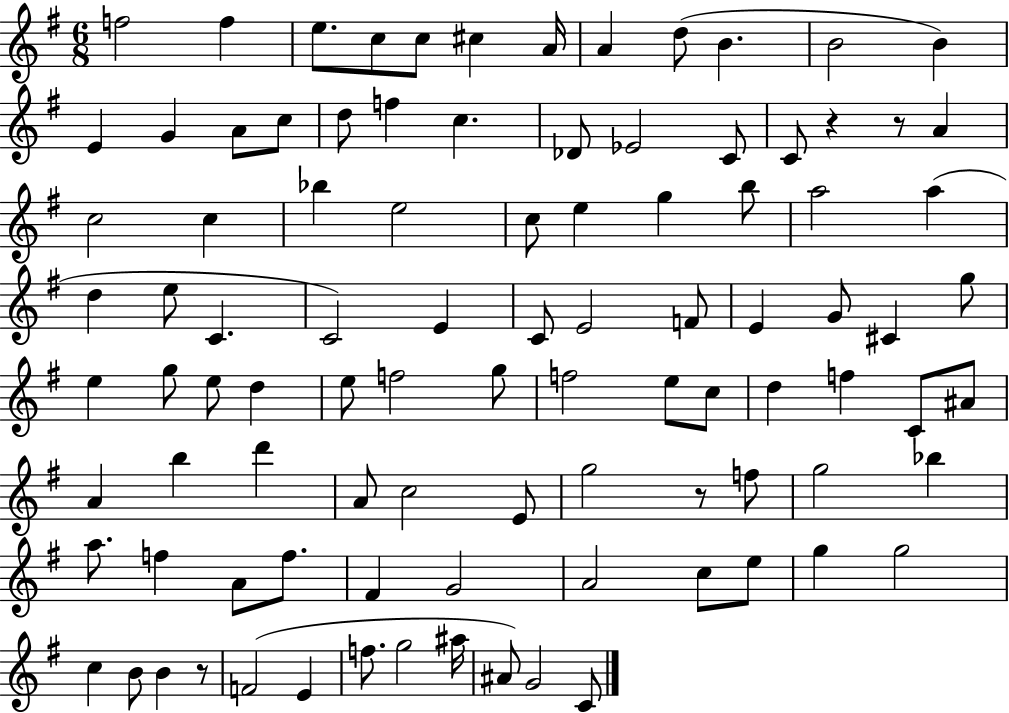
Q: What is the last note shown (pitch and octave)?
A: C4